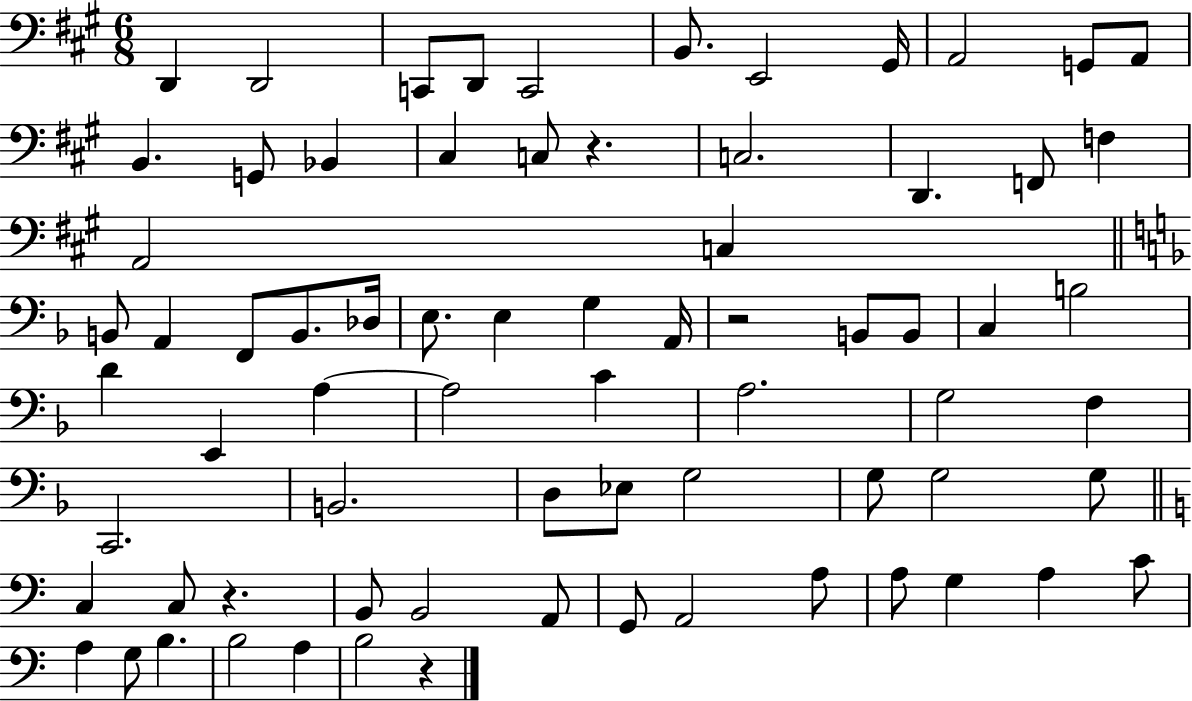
D2/q D2/h C2/e D2/e C2/h B2/e. E2/h G#2/s A2/h G2/e A2/e B2/q. G2/e Bb2/q C#3/q C3/e R/q. C3/h. D2/q. F2/e F3/q A2/h C3/q B2/e A2/q F2/e B2/e. Db3/s E3/e. E3/q G3/q A2/s R/h B2/e B2/e C3/q B3/h D4/q E2/q A3/q A3/h C4/q A3/h. G3/h F3/q C2/h. B2/h. D3/e Eb3/e G3/h G3/e G3/h G3/e C3/q C3/e R/q. B2/e B2/h A2/e G2/e A2/h A3/e A3/e G3/q A3/q C4/e A3/q G3/e B3/q. B3/h A3/q B3/h R/q